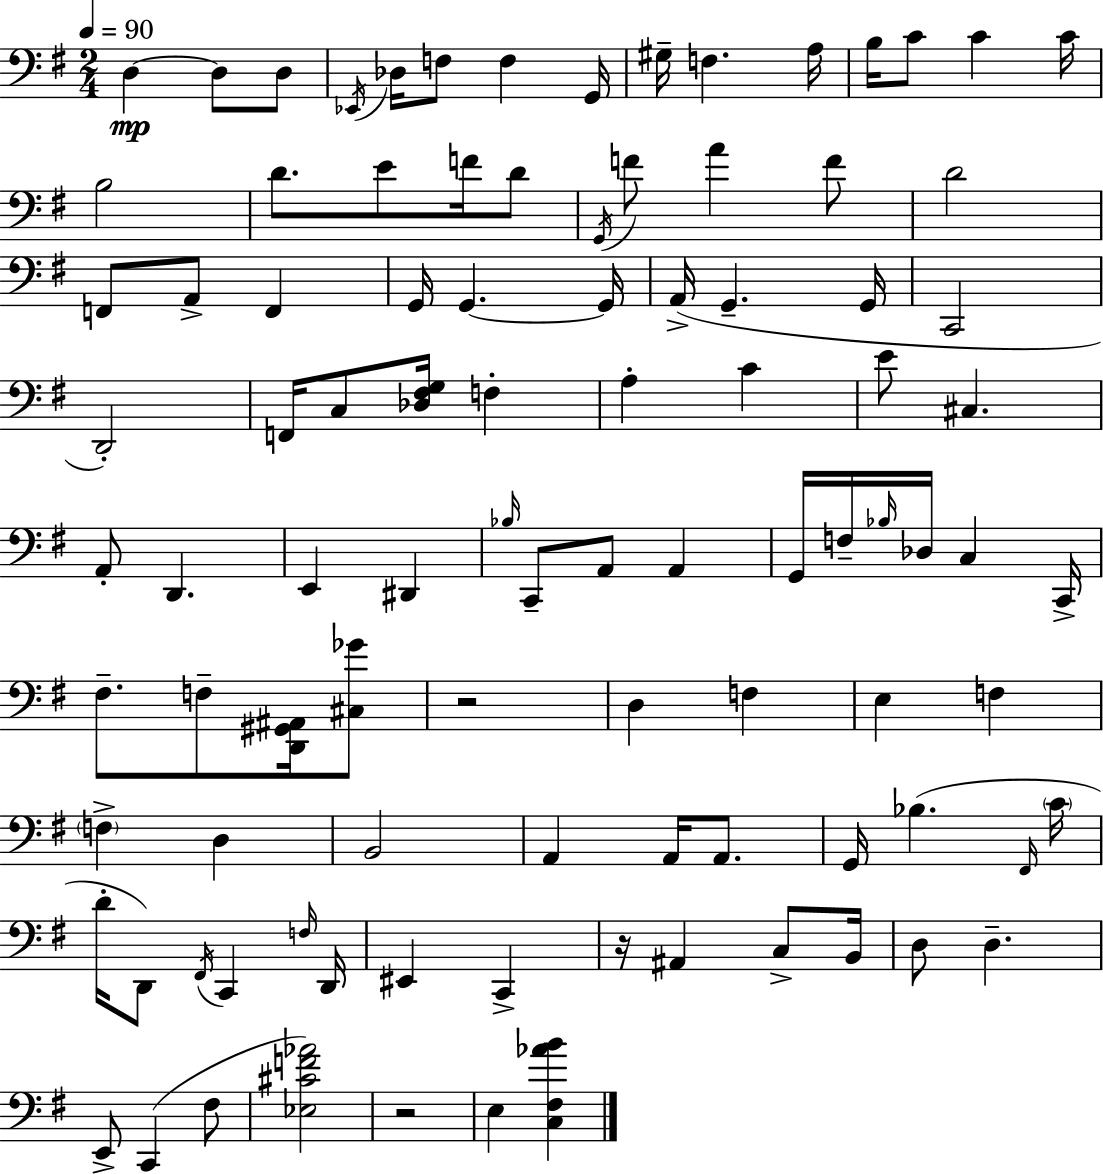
D3/q D3/e D3/e {Eb2/s} Db3/s F3/e F3/q G2/s G#3/s F3/q. A3/s B3/s C4/e C4/q C4/s B3/h D4/e. E4/e F4/s D4/e {G2/s} F4/e A4/q F4/e D4/h F2/e A2/e F2/q G2/s G2/q. G2/s A2/s G2/q. G2/s C2/h D2/h F2/s C3/e [Db3,F#3,G3]/s F3/q A3/q C4/q E4/e C#3/q. A2/e D2/q. E2/q D#2/q {Bb3/s} C2/e A2/e A2/q G2/s F3/s {Bb3/s} Db3/s C3/q C2/s F#3/e. F3/e [D2,G#2,A#2]/s [C#3,Gb4]/e R/h D3/q F3/q E3/q F3/q F3/q D3/q B2/h A2/q A2/s A2/e. G2/s Bb3/q. {F#2/s} C4/s D4/s D2/e {F#2/s} C2/q {F3/s} D2/s E#2/q C2/q R/s A#2/q C3/e B2/s D3/e D3/q. E2/e C2/q F#3/e [Eb3,C#4,F4,Ab4]/h R/h E3/q [C3,F#3,Ab4,B4]/q